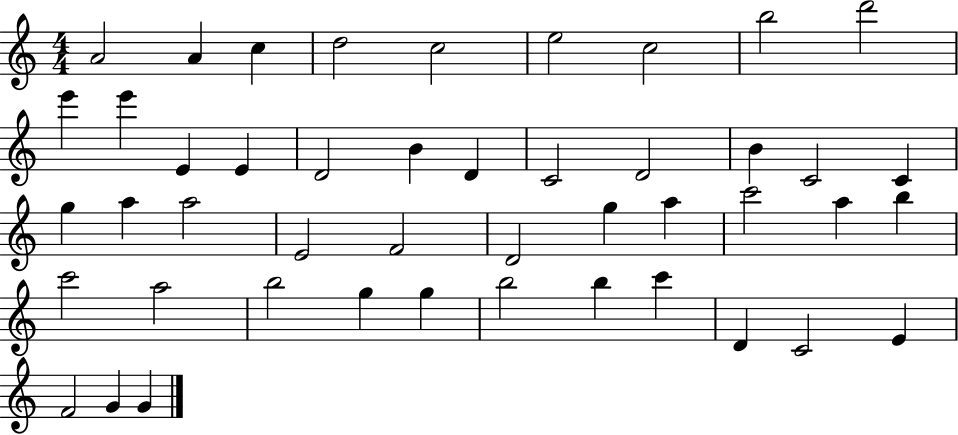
{
  \clef treble
  \numericTimeSignature
  \time 4/4
  \key c \major
  a'2 a'4 c''4 | d''2 c''2 | e''2 c''2 | b''2 d'''2 | \break e'''4 e'''4 e'4 e'4 | d'2 b'4 d'4 | c'2 d'2 | b'4 c'2 c'4 | \break g''4 a''4 a''2 | e'2 f'2 | d'2 g''4 a''4 | c'''2 a''4 b''4 | \break c'''2 a''2 | b''2 g''4 g''4 | b''2 b''4 c'''4 | d'4 c'2 e'4 | \break f'2 g'4 g'4 | \bar "|."
}